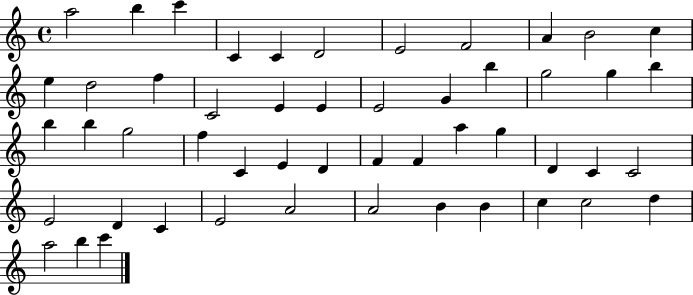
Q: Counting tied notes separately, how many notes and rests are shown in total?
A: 51